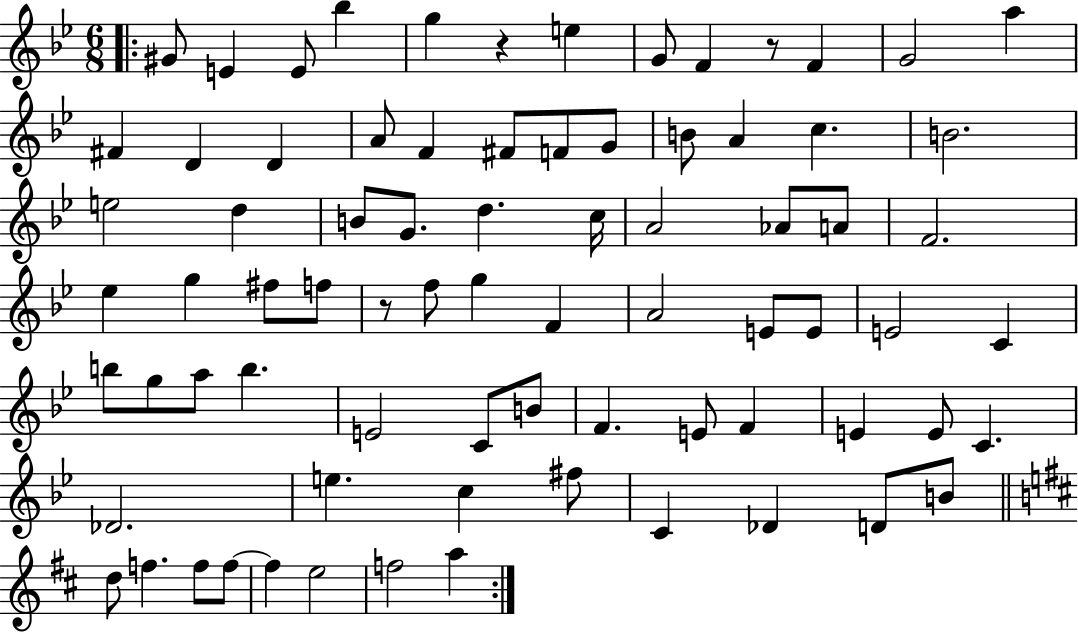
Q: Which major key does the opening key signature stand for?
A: Bb major